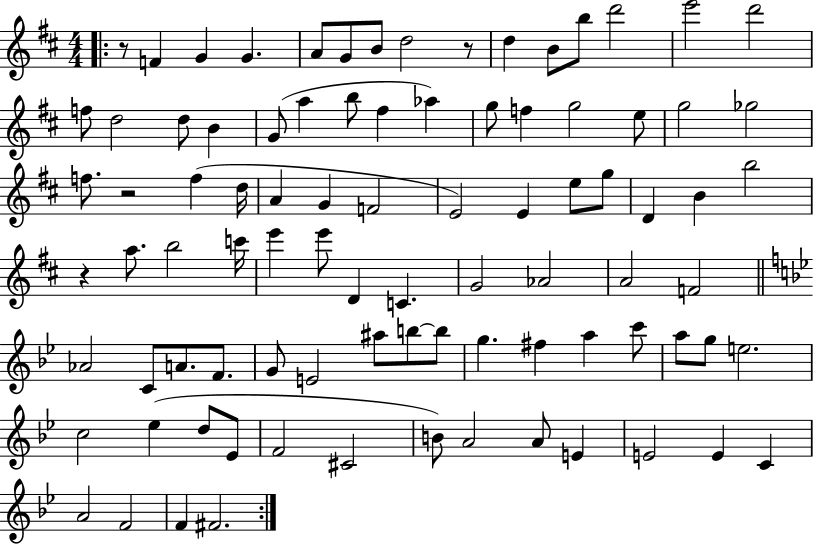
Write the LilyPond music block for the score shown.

{
  \clef treble
  \numericTimeSignature
  \time 4/4
  \key d \major
  \repeat volta 2 { \bar ".|:" r8 f'4 g'4 g'4. | a'8 g'8 b'8 d''2 r8 | d''4 b'8 b''8 d'''2 | e'''2 d'''2 | \break f''8 d''2 d''8 b'4 | g'8( a''4 b''8 fis''4 aes''4) | g''8 f''4 g''2 e''8 | g''2 ges''2 | \break f''8. r2 f''4( d''16 | a'4 g'4 f'2 | e'2) e'4 e''8 g''8 | d'4 b'4 b''2 | \break r4 a''8. b''2 c'''16 | e'''4 e'''8 d'4 c'4. | g'2 aes'2 | a'2 f'2 | \break \bar "||" \break \key bes \major aes'2 c'8 a'8. f'8. | g'8 e'2 ais''8 b''8~ b''8 | g''4. fis''4 a''4 c'''8 | a''8 g''8 e''2. | \break c''2 ees''4( d''8 ees'8 | f'2 cis'2 | b'8) a'2 a'8 e'4 | e'2 e'4 c'4 | \break a'2 f'2 | f'4 fis'2. | }
}